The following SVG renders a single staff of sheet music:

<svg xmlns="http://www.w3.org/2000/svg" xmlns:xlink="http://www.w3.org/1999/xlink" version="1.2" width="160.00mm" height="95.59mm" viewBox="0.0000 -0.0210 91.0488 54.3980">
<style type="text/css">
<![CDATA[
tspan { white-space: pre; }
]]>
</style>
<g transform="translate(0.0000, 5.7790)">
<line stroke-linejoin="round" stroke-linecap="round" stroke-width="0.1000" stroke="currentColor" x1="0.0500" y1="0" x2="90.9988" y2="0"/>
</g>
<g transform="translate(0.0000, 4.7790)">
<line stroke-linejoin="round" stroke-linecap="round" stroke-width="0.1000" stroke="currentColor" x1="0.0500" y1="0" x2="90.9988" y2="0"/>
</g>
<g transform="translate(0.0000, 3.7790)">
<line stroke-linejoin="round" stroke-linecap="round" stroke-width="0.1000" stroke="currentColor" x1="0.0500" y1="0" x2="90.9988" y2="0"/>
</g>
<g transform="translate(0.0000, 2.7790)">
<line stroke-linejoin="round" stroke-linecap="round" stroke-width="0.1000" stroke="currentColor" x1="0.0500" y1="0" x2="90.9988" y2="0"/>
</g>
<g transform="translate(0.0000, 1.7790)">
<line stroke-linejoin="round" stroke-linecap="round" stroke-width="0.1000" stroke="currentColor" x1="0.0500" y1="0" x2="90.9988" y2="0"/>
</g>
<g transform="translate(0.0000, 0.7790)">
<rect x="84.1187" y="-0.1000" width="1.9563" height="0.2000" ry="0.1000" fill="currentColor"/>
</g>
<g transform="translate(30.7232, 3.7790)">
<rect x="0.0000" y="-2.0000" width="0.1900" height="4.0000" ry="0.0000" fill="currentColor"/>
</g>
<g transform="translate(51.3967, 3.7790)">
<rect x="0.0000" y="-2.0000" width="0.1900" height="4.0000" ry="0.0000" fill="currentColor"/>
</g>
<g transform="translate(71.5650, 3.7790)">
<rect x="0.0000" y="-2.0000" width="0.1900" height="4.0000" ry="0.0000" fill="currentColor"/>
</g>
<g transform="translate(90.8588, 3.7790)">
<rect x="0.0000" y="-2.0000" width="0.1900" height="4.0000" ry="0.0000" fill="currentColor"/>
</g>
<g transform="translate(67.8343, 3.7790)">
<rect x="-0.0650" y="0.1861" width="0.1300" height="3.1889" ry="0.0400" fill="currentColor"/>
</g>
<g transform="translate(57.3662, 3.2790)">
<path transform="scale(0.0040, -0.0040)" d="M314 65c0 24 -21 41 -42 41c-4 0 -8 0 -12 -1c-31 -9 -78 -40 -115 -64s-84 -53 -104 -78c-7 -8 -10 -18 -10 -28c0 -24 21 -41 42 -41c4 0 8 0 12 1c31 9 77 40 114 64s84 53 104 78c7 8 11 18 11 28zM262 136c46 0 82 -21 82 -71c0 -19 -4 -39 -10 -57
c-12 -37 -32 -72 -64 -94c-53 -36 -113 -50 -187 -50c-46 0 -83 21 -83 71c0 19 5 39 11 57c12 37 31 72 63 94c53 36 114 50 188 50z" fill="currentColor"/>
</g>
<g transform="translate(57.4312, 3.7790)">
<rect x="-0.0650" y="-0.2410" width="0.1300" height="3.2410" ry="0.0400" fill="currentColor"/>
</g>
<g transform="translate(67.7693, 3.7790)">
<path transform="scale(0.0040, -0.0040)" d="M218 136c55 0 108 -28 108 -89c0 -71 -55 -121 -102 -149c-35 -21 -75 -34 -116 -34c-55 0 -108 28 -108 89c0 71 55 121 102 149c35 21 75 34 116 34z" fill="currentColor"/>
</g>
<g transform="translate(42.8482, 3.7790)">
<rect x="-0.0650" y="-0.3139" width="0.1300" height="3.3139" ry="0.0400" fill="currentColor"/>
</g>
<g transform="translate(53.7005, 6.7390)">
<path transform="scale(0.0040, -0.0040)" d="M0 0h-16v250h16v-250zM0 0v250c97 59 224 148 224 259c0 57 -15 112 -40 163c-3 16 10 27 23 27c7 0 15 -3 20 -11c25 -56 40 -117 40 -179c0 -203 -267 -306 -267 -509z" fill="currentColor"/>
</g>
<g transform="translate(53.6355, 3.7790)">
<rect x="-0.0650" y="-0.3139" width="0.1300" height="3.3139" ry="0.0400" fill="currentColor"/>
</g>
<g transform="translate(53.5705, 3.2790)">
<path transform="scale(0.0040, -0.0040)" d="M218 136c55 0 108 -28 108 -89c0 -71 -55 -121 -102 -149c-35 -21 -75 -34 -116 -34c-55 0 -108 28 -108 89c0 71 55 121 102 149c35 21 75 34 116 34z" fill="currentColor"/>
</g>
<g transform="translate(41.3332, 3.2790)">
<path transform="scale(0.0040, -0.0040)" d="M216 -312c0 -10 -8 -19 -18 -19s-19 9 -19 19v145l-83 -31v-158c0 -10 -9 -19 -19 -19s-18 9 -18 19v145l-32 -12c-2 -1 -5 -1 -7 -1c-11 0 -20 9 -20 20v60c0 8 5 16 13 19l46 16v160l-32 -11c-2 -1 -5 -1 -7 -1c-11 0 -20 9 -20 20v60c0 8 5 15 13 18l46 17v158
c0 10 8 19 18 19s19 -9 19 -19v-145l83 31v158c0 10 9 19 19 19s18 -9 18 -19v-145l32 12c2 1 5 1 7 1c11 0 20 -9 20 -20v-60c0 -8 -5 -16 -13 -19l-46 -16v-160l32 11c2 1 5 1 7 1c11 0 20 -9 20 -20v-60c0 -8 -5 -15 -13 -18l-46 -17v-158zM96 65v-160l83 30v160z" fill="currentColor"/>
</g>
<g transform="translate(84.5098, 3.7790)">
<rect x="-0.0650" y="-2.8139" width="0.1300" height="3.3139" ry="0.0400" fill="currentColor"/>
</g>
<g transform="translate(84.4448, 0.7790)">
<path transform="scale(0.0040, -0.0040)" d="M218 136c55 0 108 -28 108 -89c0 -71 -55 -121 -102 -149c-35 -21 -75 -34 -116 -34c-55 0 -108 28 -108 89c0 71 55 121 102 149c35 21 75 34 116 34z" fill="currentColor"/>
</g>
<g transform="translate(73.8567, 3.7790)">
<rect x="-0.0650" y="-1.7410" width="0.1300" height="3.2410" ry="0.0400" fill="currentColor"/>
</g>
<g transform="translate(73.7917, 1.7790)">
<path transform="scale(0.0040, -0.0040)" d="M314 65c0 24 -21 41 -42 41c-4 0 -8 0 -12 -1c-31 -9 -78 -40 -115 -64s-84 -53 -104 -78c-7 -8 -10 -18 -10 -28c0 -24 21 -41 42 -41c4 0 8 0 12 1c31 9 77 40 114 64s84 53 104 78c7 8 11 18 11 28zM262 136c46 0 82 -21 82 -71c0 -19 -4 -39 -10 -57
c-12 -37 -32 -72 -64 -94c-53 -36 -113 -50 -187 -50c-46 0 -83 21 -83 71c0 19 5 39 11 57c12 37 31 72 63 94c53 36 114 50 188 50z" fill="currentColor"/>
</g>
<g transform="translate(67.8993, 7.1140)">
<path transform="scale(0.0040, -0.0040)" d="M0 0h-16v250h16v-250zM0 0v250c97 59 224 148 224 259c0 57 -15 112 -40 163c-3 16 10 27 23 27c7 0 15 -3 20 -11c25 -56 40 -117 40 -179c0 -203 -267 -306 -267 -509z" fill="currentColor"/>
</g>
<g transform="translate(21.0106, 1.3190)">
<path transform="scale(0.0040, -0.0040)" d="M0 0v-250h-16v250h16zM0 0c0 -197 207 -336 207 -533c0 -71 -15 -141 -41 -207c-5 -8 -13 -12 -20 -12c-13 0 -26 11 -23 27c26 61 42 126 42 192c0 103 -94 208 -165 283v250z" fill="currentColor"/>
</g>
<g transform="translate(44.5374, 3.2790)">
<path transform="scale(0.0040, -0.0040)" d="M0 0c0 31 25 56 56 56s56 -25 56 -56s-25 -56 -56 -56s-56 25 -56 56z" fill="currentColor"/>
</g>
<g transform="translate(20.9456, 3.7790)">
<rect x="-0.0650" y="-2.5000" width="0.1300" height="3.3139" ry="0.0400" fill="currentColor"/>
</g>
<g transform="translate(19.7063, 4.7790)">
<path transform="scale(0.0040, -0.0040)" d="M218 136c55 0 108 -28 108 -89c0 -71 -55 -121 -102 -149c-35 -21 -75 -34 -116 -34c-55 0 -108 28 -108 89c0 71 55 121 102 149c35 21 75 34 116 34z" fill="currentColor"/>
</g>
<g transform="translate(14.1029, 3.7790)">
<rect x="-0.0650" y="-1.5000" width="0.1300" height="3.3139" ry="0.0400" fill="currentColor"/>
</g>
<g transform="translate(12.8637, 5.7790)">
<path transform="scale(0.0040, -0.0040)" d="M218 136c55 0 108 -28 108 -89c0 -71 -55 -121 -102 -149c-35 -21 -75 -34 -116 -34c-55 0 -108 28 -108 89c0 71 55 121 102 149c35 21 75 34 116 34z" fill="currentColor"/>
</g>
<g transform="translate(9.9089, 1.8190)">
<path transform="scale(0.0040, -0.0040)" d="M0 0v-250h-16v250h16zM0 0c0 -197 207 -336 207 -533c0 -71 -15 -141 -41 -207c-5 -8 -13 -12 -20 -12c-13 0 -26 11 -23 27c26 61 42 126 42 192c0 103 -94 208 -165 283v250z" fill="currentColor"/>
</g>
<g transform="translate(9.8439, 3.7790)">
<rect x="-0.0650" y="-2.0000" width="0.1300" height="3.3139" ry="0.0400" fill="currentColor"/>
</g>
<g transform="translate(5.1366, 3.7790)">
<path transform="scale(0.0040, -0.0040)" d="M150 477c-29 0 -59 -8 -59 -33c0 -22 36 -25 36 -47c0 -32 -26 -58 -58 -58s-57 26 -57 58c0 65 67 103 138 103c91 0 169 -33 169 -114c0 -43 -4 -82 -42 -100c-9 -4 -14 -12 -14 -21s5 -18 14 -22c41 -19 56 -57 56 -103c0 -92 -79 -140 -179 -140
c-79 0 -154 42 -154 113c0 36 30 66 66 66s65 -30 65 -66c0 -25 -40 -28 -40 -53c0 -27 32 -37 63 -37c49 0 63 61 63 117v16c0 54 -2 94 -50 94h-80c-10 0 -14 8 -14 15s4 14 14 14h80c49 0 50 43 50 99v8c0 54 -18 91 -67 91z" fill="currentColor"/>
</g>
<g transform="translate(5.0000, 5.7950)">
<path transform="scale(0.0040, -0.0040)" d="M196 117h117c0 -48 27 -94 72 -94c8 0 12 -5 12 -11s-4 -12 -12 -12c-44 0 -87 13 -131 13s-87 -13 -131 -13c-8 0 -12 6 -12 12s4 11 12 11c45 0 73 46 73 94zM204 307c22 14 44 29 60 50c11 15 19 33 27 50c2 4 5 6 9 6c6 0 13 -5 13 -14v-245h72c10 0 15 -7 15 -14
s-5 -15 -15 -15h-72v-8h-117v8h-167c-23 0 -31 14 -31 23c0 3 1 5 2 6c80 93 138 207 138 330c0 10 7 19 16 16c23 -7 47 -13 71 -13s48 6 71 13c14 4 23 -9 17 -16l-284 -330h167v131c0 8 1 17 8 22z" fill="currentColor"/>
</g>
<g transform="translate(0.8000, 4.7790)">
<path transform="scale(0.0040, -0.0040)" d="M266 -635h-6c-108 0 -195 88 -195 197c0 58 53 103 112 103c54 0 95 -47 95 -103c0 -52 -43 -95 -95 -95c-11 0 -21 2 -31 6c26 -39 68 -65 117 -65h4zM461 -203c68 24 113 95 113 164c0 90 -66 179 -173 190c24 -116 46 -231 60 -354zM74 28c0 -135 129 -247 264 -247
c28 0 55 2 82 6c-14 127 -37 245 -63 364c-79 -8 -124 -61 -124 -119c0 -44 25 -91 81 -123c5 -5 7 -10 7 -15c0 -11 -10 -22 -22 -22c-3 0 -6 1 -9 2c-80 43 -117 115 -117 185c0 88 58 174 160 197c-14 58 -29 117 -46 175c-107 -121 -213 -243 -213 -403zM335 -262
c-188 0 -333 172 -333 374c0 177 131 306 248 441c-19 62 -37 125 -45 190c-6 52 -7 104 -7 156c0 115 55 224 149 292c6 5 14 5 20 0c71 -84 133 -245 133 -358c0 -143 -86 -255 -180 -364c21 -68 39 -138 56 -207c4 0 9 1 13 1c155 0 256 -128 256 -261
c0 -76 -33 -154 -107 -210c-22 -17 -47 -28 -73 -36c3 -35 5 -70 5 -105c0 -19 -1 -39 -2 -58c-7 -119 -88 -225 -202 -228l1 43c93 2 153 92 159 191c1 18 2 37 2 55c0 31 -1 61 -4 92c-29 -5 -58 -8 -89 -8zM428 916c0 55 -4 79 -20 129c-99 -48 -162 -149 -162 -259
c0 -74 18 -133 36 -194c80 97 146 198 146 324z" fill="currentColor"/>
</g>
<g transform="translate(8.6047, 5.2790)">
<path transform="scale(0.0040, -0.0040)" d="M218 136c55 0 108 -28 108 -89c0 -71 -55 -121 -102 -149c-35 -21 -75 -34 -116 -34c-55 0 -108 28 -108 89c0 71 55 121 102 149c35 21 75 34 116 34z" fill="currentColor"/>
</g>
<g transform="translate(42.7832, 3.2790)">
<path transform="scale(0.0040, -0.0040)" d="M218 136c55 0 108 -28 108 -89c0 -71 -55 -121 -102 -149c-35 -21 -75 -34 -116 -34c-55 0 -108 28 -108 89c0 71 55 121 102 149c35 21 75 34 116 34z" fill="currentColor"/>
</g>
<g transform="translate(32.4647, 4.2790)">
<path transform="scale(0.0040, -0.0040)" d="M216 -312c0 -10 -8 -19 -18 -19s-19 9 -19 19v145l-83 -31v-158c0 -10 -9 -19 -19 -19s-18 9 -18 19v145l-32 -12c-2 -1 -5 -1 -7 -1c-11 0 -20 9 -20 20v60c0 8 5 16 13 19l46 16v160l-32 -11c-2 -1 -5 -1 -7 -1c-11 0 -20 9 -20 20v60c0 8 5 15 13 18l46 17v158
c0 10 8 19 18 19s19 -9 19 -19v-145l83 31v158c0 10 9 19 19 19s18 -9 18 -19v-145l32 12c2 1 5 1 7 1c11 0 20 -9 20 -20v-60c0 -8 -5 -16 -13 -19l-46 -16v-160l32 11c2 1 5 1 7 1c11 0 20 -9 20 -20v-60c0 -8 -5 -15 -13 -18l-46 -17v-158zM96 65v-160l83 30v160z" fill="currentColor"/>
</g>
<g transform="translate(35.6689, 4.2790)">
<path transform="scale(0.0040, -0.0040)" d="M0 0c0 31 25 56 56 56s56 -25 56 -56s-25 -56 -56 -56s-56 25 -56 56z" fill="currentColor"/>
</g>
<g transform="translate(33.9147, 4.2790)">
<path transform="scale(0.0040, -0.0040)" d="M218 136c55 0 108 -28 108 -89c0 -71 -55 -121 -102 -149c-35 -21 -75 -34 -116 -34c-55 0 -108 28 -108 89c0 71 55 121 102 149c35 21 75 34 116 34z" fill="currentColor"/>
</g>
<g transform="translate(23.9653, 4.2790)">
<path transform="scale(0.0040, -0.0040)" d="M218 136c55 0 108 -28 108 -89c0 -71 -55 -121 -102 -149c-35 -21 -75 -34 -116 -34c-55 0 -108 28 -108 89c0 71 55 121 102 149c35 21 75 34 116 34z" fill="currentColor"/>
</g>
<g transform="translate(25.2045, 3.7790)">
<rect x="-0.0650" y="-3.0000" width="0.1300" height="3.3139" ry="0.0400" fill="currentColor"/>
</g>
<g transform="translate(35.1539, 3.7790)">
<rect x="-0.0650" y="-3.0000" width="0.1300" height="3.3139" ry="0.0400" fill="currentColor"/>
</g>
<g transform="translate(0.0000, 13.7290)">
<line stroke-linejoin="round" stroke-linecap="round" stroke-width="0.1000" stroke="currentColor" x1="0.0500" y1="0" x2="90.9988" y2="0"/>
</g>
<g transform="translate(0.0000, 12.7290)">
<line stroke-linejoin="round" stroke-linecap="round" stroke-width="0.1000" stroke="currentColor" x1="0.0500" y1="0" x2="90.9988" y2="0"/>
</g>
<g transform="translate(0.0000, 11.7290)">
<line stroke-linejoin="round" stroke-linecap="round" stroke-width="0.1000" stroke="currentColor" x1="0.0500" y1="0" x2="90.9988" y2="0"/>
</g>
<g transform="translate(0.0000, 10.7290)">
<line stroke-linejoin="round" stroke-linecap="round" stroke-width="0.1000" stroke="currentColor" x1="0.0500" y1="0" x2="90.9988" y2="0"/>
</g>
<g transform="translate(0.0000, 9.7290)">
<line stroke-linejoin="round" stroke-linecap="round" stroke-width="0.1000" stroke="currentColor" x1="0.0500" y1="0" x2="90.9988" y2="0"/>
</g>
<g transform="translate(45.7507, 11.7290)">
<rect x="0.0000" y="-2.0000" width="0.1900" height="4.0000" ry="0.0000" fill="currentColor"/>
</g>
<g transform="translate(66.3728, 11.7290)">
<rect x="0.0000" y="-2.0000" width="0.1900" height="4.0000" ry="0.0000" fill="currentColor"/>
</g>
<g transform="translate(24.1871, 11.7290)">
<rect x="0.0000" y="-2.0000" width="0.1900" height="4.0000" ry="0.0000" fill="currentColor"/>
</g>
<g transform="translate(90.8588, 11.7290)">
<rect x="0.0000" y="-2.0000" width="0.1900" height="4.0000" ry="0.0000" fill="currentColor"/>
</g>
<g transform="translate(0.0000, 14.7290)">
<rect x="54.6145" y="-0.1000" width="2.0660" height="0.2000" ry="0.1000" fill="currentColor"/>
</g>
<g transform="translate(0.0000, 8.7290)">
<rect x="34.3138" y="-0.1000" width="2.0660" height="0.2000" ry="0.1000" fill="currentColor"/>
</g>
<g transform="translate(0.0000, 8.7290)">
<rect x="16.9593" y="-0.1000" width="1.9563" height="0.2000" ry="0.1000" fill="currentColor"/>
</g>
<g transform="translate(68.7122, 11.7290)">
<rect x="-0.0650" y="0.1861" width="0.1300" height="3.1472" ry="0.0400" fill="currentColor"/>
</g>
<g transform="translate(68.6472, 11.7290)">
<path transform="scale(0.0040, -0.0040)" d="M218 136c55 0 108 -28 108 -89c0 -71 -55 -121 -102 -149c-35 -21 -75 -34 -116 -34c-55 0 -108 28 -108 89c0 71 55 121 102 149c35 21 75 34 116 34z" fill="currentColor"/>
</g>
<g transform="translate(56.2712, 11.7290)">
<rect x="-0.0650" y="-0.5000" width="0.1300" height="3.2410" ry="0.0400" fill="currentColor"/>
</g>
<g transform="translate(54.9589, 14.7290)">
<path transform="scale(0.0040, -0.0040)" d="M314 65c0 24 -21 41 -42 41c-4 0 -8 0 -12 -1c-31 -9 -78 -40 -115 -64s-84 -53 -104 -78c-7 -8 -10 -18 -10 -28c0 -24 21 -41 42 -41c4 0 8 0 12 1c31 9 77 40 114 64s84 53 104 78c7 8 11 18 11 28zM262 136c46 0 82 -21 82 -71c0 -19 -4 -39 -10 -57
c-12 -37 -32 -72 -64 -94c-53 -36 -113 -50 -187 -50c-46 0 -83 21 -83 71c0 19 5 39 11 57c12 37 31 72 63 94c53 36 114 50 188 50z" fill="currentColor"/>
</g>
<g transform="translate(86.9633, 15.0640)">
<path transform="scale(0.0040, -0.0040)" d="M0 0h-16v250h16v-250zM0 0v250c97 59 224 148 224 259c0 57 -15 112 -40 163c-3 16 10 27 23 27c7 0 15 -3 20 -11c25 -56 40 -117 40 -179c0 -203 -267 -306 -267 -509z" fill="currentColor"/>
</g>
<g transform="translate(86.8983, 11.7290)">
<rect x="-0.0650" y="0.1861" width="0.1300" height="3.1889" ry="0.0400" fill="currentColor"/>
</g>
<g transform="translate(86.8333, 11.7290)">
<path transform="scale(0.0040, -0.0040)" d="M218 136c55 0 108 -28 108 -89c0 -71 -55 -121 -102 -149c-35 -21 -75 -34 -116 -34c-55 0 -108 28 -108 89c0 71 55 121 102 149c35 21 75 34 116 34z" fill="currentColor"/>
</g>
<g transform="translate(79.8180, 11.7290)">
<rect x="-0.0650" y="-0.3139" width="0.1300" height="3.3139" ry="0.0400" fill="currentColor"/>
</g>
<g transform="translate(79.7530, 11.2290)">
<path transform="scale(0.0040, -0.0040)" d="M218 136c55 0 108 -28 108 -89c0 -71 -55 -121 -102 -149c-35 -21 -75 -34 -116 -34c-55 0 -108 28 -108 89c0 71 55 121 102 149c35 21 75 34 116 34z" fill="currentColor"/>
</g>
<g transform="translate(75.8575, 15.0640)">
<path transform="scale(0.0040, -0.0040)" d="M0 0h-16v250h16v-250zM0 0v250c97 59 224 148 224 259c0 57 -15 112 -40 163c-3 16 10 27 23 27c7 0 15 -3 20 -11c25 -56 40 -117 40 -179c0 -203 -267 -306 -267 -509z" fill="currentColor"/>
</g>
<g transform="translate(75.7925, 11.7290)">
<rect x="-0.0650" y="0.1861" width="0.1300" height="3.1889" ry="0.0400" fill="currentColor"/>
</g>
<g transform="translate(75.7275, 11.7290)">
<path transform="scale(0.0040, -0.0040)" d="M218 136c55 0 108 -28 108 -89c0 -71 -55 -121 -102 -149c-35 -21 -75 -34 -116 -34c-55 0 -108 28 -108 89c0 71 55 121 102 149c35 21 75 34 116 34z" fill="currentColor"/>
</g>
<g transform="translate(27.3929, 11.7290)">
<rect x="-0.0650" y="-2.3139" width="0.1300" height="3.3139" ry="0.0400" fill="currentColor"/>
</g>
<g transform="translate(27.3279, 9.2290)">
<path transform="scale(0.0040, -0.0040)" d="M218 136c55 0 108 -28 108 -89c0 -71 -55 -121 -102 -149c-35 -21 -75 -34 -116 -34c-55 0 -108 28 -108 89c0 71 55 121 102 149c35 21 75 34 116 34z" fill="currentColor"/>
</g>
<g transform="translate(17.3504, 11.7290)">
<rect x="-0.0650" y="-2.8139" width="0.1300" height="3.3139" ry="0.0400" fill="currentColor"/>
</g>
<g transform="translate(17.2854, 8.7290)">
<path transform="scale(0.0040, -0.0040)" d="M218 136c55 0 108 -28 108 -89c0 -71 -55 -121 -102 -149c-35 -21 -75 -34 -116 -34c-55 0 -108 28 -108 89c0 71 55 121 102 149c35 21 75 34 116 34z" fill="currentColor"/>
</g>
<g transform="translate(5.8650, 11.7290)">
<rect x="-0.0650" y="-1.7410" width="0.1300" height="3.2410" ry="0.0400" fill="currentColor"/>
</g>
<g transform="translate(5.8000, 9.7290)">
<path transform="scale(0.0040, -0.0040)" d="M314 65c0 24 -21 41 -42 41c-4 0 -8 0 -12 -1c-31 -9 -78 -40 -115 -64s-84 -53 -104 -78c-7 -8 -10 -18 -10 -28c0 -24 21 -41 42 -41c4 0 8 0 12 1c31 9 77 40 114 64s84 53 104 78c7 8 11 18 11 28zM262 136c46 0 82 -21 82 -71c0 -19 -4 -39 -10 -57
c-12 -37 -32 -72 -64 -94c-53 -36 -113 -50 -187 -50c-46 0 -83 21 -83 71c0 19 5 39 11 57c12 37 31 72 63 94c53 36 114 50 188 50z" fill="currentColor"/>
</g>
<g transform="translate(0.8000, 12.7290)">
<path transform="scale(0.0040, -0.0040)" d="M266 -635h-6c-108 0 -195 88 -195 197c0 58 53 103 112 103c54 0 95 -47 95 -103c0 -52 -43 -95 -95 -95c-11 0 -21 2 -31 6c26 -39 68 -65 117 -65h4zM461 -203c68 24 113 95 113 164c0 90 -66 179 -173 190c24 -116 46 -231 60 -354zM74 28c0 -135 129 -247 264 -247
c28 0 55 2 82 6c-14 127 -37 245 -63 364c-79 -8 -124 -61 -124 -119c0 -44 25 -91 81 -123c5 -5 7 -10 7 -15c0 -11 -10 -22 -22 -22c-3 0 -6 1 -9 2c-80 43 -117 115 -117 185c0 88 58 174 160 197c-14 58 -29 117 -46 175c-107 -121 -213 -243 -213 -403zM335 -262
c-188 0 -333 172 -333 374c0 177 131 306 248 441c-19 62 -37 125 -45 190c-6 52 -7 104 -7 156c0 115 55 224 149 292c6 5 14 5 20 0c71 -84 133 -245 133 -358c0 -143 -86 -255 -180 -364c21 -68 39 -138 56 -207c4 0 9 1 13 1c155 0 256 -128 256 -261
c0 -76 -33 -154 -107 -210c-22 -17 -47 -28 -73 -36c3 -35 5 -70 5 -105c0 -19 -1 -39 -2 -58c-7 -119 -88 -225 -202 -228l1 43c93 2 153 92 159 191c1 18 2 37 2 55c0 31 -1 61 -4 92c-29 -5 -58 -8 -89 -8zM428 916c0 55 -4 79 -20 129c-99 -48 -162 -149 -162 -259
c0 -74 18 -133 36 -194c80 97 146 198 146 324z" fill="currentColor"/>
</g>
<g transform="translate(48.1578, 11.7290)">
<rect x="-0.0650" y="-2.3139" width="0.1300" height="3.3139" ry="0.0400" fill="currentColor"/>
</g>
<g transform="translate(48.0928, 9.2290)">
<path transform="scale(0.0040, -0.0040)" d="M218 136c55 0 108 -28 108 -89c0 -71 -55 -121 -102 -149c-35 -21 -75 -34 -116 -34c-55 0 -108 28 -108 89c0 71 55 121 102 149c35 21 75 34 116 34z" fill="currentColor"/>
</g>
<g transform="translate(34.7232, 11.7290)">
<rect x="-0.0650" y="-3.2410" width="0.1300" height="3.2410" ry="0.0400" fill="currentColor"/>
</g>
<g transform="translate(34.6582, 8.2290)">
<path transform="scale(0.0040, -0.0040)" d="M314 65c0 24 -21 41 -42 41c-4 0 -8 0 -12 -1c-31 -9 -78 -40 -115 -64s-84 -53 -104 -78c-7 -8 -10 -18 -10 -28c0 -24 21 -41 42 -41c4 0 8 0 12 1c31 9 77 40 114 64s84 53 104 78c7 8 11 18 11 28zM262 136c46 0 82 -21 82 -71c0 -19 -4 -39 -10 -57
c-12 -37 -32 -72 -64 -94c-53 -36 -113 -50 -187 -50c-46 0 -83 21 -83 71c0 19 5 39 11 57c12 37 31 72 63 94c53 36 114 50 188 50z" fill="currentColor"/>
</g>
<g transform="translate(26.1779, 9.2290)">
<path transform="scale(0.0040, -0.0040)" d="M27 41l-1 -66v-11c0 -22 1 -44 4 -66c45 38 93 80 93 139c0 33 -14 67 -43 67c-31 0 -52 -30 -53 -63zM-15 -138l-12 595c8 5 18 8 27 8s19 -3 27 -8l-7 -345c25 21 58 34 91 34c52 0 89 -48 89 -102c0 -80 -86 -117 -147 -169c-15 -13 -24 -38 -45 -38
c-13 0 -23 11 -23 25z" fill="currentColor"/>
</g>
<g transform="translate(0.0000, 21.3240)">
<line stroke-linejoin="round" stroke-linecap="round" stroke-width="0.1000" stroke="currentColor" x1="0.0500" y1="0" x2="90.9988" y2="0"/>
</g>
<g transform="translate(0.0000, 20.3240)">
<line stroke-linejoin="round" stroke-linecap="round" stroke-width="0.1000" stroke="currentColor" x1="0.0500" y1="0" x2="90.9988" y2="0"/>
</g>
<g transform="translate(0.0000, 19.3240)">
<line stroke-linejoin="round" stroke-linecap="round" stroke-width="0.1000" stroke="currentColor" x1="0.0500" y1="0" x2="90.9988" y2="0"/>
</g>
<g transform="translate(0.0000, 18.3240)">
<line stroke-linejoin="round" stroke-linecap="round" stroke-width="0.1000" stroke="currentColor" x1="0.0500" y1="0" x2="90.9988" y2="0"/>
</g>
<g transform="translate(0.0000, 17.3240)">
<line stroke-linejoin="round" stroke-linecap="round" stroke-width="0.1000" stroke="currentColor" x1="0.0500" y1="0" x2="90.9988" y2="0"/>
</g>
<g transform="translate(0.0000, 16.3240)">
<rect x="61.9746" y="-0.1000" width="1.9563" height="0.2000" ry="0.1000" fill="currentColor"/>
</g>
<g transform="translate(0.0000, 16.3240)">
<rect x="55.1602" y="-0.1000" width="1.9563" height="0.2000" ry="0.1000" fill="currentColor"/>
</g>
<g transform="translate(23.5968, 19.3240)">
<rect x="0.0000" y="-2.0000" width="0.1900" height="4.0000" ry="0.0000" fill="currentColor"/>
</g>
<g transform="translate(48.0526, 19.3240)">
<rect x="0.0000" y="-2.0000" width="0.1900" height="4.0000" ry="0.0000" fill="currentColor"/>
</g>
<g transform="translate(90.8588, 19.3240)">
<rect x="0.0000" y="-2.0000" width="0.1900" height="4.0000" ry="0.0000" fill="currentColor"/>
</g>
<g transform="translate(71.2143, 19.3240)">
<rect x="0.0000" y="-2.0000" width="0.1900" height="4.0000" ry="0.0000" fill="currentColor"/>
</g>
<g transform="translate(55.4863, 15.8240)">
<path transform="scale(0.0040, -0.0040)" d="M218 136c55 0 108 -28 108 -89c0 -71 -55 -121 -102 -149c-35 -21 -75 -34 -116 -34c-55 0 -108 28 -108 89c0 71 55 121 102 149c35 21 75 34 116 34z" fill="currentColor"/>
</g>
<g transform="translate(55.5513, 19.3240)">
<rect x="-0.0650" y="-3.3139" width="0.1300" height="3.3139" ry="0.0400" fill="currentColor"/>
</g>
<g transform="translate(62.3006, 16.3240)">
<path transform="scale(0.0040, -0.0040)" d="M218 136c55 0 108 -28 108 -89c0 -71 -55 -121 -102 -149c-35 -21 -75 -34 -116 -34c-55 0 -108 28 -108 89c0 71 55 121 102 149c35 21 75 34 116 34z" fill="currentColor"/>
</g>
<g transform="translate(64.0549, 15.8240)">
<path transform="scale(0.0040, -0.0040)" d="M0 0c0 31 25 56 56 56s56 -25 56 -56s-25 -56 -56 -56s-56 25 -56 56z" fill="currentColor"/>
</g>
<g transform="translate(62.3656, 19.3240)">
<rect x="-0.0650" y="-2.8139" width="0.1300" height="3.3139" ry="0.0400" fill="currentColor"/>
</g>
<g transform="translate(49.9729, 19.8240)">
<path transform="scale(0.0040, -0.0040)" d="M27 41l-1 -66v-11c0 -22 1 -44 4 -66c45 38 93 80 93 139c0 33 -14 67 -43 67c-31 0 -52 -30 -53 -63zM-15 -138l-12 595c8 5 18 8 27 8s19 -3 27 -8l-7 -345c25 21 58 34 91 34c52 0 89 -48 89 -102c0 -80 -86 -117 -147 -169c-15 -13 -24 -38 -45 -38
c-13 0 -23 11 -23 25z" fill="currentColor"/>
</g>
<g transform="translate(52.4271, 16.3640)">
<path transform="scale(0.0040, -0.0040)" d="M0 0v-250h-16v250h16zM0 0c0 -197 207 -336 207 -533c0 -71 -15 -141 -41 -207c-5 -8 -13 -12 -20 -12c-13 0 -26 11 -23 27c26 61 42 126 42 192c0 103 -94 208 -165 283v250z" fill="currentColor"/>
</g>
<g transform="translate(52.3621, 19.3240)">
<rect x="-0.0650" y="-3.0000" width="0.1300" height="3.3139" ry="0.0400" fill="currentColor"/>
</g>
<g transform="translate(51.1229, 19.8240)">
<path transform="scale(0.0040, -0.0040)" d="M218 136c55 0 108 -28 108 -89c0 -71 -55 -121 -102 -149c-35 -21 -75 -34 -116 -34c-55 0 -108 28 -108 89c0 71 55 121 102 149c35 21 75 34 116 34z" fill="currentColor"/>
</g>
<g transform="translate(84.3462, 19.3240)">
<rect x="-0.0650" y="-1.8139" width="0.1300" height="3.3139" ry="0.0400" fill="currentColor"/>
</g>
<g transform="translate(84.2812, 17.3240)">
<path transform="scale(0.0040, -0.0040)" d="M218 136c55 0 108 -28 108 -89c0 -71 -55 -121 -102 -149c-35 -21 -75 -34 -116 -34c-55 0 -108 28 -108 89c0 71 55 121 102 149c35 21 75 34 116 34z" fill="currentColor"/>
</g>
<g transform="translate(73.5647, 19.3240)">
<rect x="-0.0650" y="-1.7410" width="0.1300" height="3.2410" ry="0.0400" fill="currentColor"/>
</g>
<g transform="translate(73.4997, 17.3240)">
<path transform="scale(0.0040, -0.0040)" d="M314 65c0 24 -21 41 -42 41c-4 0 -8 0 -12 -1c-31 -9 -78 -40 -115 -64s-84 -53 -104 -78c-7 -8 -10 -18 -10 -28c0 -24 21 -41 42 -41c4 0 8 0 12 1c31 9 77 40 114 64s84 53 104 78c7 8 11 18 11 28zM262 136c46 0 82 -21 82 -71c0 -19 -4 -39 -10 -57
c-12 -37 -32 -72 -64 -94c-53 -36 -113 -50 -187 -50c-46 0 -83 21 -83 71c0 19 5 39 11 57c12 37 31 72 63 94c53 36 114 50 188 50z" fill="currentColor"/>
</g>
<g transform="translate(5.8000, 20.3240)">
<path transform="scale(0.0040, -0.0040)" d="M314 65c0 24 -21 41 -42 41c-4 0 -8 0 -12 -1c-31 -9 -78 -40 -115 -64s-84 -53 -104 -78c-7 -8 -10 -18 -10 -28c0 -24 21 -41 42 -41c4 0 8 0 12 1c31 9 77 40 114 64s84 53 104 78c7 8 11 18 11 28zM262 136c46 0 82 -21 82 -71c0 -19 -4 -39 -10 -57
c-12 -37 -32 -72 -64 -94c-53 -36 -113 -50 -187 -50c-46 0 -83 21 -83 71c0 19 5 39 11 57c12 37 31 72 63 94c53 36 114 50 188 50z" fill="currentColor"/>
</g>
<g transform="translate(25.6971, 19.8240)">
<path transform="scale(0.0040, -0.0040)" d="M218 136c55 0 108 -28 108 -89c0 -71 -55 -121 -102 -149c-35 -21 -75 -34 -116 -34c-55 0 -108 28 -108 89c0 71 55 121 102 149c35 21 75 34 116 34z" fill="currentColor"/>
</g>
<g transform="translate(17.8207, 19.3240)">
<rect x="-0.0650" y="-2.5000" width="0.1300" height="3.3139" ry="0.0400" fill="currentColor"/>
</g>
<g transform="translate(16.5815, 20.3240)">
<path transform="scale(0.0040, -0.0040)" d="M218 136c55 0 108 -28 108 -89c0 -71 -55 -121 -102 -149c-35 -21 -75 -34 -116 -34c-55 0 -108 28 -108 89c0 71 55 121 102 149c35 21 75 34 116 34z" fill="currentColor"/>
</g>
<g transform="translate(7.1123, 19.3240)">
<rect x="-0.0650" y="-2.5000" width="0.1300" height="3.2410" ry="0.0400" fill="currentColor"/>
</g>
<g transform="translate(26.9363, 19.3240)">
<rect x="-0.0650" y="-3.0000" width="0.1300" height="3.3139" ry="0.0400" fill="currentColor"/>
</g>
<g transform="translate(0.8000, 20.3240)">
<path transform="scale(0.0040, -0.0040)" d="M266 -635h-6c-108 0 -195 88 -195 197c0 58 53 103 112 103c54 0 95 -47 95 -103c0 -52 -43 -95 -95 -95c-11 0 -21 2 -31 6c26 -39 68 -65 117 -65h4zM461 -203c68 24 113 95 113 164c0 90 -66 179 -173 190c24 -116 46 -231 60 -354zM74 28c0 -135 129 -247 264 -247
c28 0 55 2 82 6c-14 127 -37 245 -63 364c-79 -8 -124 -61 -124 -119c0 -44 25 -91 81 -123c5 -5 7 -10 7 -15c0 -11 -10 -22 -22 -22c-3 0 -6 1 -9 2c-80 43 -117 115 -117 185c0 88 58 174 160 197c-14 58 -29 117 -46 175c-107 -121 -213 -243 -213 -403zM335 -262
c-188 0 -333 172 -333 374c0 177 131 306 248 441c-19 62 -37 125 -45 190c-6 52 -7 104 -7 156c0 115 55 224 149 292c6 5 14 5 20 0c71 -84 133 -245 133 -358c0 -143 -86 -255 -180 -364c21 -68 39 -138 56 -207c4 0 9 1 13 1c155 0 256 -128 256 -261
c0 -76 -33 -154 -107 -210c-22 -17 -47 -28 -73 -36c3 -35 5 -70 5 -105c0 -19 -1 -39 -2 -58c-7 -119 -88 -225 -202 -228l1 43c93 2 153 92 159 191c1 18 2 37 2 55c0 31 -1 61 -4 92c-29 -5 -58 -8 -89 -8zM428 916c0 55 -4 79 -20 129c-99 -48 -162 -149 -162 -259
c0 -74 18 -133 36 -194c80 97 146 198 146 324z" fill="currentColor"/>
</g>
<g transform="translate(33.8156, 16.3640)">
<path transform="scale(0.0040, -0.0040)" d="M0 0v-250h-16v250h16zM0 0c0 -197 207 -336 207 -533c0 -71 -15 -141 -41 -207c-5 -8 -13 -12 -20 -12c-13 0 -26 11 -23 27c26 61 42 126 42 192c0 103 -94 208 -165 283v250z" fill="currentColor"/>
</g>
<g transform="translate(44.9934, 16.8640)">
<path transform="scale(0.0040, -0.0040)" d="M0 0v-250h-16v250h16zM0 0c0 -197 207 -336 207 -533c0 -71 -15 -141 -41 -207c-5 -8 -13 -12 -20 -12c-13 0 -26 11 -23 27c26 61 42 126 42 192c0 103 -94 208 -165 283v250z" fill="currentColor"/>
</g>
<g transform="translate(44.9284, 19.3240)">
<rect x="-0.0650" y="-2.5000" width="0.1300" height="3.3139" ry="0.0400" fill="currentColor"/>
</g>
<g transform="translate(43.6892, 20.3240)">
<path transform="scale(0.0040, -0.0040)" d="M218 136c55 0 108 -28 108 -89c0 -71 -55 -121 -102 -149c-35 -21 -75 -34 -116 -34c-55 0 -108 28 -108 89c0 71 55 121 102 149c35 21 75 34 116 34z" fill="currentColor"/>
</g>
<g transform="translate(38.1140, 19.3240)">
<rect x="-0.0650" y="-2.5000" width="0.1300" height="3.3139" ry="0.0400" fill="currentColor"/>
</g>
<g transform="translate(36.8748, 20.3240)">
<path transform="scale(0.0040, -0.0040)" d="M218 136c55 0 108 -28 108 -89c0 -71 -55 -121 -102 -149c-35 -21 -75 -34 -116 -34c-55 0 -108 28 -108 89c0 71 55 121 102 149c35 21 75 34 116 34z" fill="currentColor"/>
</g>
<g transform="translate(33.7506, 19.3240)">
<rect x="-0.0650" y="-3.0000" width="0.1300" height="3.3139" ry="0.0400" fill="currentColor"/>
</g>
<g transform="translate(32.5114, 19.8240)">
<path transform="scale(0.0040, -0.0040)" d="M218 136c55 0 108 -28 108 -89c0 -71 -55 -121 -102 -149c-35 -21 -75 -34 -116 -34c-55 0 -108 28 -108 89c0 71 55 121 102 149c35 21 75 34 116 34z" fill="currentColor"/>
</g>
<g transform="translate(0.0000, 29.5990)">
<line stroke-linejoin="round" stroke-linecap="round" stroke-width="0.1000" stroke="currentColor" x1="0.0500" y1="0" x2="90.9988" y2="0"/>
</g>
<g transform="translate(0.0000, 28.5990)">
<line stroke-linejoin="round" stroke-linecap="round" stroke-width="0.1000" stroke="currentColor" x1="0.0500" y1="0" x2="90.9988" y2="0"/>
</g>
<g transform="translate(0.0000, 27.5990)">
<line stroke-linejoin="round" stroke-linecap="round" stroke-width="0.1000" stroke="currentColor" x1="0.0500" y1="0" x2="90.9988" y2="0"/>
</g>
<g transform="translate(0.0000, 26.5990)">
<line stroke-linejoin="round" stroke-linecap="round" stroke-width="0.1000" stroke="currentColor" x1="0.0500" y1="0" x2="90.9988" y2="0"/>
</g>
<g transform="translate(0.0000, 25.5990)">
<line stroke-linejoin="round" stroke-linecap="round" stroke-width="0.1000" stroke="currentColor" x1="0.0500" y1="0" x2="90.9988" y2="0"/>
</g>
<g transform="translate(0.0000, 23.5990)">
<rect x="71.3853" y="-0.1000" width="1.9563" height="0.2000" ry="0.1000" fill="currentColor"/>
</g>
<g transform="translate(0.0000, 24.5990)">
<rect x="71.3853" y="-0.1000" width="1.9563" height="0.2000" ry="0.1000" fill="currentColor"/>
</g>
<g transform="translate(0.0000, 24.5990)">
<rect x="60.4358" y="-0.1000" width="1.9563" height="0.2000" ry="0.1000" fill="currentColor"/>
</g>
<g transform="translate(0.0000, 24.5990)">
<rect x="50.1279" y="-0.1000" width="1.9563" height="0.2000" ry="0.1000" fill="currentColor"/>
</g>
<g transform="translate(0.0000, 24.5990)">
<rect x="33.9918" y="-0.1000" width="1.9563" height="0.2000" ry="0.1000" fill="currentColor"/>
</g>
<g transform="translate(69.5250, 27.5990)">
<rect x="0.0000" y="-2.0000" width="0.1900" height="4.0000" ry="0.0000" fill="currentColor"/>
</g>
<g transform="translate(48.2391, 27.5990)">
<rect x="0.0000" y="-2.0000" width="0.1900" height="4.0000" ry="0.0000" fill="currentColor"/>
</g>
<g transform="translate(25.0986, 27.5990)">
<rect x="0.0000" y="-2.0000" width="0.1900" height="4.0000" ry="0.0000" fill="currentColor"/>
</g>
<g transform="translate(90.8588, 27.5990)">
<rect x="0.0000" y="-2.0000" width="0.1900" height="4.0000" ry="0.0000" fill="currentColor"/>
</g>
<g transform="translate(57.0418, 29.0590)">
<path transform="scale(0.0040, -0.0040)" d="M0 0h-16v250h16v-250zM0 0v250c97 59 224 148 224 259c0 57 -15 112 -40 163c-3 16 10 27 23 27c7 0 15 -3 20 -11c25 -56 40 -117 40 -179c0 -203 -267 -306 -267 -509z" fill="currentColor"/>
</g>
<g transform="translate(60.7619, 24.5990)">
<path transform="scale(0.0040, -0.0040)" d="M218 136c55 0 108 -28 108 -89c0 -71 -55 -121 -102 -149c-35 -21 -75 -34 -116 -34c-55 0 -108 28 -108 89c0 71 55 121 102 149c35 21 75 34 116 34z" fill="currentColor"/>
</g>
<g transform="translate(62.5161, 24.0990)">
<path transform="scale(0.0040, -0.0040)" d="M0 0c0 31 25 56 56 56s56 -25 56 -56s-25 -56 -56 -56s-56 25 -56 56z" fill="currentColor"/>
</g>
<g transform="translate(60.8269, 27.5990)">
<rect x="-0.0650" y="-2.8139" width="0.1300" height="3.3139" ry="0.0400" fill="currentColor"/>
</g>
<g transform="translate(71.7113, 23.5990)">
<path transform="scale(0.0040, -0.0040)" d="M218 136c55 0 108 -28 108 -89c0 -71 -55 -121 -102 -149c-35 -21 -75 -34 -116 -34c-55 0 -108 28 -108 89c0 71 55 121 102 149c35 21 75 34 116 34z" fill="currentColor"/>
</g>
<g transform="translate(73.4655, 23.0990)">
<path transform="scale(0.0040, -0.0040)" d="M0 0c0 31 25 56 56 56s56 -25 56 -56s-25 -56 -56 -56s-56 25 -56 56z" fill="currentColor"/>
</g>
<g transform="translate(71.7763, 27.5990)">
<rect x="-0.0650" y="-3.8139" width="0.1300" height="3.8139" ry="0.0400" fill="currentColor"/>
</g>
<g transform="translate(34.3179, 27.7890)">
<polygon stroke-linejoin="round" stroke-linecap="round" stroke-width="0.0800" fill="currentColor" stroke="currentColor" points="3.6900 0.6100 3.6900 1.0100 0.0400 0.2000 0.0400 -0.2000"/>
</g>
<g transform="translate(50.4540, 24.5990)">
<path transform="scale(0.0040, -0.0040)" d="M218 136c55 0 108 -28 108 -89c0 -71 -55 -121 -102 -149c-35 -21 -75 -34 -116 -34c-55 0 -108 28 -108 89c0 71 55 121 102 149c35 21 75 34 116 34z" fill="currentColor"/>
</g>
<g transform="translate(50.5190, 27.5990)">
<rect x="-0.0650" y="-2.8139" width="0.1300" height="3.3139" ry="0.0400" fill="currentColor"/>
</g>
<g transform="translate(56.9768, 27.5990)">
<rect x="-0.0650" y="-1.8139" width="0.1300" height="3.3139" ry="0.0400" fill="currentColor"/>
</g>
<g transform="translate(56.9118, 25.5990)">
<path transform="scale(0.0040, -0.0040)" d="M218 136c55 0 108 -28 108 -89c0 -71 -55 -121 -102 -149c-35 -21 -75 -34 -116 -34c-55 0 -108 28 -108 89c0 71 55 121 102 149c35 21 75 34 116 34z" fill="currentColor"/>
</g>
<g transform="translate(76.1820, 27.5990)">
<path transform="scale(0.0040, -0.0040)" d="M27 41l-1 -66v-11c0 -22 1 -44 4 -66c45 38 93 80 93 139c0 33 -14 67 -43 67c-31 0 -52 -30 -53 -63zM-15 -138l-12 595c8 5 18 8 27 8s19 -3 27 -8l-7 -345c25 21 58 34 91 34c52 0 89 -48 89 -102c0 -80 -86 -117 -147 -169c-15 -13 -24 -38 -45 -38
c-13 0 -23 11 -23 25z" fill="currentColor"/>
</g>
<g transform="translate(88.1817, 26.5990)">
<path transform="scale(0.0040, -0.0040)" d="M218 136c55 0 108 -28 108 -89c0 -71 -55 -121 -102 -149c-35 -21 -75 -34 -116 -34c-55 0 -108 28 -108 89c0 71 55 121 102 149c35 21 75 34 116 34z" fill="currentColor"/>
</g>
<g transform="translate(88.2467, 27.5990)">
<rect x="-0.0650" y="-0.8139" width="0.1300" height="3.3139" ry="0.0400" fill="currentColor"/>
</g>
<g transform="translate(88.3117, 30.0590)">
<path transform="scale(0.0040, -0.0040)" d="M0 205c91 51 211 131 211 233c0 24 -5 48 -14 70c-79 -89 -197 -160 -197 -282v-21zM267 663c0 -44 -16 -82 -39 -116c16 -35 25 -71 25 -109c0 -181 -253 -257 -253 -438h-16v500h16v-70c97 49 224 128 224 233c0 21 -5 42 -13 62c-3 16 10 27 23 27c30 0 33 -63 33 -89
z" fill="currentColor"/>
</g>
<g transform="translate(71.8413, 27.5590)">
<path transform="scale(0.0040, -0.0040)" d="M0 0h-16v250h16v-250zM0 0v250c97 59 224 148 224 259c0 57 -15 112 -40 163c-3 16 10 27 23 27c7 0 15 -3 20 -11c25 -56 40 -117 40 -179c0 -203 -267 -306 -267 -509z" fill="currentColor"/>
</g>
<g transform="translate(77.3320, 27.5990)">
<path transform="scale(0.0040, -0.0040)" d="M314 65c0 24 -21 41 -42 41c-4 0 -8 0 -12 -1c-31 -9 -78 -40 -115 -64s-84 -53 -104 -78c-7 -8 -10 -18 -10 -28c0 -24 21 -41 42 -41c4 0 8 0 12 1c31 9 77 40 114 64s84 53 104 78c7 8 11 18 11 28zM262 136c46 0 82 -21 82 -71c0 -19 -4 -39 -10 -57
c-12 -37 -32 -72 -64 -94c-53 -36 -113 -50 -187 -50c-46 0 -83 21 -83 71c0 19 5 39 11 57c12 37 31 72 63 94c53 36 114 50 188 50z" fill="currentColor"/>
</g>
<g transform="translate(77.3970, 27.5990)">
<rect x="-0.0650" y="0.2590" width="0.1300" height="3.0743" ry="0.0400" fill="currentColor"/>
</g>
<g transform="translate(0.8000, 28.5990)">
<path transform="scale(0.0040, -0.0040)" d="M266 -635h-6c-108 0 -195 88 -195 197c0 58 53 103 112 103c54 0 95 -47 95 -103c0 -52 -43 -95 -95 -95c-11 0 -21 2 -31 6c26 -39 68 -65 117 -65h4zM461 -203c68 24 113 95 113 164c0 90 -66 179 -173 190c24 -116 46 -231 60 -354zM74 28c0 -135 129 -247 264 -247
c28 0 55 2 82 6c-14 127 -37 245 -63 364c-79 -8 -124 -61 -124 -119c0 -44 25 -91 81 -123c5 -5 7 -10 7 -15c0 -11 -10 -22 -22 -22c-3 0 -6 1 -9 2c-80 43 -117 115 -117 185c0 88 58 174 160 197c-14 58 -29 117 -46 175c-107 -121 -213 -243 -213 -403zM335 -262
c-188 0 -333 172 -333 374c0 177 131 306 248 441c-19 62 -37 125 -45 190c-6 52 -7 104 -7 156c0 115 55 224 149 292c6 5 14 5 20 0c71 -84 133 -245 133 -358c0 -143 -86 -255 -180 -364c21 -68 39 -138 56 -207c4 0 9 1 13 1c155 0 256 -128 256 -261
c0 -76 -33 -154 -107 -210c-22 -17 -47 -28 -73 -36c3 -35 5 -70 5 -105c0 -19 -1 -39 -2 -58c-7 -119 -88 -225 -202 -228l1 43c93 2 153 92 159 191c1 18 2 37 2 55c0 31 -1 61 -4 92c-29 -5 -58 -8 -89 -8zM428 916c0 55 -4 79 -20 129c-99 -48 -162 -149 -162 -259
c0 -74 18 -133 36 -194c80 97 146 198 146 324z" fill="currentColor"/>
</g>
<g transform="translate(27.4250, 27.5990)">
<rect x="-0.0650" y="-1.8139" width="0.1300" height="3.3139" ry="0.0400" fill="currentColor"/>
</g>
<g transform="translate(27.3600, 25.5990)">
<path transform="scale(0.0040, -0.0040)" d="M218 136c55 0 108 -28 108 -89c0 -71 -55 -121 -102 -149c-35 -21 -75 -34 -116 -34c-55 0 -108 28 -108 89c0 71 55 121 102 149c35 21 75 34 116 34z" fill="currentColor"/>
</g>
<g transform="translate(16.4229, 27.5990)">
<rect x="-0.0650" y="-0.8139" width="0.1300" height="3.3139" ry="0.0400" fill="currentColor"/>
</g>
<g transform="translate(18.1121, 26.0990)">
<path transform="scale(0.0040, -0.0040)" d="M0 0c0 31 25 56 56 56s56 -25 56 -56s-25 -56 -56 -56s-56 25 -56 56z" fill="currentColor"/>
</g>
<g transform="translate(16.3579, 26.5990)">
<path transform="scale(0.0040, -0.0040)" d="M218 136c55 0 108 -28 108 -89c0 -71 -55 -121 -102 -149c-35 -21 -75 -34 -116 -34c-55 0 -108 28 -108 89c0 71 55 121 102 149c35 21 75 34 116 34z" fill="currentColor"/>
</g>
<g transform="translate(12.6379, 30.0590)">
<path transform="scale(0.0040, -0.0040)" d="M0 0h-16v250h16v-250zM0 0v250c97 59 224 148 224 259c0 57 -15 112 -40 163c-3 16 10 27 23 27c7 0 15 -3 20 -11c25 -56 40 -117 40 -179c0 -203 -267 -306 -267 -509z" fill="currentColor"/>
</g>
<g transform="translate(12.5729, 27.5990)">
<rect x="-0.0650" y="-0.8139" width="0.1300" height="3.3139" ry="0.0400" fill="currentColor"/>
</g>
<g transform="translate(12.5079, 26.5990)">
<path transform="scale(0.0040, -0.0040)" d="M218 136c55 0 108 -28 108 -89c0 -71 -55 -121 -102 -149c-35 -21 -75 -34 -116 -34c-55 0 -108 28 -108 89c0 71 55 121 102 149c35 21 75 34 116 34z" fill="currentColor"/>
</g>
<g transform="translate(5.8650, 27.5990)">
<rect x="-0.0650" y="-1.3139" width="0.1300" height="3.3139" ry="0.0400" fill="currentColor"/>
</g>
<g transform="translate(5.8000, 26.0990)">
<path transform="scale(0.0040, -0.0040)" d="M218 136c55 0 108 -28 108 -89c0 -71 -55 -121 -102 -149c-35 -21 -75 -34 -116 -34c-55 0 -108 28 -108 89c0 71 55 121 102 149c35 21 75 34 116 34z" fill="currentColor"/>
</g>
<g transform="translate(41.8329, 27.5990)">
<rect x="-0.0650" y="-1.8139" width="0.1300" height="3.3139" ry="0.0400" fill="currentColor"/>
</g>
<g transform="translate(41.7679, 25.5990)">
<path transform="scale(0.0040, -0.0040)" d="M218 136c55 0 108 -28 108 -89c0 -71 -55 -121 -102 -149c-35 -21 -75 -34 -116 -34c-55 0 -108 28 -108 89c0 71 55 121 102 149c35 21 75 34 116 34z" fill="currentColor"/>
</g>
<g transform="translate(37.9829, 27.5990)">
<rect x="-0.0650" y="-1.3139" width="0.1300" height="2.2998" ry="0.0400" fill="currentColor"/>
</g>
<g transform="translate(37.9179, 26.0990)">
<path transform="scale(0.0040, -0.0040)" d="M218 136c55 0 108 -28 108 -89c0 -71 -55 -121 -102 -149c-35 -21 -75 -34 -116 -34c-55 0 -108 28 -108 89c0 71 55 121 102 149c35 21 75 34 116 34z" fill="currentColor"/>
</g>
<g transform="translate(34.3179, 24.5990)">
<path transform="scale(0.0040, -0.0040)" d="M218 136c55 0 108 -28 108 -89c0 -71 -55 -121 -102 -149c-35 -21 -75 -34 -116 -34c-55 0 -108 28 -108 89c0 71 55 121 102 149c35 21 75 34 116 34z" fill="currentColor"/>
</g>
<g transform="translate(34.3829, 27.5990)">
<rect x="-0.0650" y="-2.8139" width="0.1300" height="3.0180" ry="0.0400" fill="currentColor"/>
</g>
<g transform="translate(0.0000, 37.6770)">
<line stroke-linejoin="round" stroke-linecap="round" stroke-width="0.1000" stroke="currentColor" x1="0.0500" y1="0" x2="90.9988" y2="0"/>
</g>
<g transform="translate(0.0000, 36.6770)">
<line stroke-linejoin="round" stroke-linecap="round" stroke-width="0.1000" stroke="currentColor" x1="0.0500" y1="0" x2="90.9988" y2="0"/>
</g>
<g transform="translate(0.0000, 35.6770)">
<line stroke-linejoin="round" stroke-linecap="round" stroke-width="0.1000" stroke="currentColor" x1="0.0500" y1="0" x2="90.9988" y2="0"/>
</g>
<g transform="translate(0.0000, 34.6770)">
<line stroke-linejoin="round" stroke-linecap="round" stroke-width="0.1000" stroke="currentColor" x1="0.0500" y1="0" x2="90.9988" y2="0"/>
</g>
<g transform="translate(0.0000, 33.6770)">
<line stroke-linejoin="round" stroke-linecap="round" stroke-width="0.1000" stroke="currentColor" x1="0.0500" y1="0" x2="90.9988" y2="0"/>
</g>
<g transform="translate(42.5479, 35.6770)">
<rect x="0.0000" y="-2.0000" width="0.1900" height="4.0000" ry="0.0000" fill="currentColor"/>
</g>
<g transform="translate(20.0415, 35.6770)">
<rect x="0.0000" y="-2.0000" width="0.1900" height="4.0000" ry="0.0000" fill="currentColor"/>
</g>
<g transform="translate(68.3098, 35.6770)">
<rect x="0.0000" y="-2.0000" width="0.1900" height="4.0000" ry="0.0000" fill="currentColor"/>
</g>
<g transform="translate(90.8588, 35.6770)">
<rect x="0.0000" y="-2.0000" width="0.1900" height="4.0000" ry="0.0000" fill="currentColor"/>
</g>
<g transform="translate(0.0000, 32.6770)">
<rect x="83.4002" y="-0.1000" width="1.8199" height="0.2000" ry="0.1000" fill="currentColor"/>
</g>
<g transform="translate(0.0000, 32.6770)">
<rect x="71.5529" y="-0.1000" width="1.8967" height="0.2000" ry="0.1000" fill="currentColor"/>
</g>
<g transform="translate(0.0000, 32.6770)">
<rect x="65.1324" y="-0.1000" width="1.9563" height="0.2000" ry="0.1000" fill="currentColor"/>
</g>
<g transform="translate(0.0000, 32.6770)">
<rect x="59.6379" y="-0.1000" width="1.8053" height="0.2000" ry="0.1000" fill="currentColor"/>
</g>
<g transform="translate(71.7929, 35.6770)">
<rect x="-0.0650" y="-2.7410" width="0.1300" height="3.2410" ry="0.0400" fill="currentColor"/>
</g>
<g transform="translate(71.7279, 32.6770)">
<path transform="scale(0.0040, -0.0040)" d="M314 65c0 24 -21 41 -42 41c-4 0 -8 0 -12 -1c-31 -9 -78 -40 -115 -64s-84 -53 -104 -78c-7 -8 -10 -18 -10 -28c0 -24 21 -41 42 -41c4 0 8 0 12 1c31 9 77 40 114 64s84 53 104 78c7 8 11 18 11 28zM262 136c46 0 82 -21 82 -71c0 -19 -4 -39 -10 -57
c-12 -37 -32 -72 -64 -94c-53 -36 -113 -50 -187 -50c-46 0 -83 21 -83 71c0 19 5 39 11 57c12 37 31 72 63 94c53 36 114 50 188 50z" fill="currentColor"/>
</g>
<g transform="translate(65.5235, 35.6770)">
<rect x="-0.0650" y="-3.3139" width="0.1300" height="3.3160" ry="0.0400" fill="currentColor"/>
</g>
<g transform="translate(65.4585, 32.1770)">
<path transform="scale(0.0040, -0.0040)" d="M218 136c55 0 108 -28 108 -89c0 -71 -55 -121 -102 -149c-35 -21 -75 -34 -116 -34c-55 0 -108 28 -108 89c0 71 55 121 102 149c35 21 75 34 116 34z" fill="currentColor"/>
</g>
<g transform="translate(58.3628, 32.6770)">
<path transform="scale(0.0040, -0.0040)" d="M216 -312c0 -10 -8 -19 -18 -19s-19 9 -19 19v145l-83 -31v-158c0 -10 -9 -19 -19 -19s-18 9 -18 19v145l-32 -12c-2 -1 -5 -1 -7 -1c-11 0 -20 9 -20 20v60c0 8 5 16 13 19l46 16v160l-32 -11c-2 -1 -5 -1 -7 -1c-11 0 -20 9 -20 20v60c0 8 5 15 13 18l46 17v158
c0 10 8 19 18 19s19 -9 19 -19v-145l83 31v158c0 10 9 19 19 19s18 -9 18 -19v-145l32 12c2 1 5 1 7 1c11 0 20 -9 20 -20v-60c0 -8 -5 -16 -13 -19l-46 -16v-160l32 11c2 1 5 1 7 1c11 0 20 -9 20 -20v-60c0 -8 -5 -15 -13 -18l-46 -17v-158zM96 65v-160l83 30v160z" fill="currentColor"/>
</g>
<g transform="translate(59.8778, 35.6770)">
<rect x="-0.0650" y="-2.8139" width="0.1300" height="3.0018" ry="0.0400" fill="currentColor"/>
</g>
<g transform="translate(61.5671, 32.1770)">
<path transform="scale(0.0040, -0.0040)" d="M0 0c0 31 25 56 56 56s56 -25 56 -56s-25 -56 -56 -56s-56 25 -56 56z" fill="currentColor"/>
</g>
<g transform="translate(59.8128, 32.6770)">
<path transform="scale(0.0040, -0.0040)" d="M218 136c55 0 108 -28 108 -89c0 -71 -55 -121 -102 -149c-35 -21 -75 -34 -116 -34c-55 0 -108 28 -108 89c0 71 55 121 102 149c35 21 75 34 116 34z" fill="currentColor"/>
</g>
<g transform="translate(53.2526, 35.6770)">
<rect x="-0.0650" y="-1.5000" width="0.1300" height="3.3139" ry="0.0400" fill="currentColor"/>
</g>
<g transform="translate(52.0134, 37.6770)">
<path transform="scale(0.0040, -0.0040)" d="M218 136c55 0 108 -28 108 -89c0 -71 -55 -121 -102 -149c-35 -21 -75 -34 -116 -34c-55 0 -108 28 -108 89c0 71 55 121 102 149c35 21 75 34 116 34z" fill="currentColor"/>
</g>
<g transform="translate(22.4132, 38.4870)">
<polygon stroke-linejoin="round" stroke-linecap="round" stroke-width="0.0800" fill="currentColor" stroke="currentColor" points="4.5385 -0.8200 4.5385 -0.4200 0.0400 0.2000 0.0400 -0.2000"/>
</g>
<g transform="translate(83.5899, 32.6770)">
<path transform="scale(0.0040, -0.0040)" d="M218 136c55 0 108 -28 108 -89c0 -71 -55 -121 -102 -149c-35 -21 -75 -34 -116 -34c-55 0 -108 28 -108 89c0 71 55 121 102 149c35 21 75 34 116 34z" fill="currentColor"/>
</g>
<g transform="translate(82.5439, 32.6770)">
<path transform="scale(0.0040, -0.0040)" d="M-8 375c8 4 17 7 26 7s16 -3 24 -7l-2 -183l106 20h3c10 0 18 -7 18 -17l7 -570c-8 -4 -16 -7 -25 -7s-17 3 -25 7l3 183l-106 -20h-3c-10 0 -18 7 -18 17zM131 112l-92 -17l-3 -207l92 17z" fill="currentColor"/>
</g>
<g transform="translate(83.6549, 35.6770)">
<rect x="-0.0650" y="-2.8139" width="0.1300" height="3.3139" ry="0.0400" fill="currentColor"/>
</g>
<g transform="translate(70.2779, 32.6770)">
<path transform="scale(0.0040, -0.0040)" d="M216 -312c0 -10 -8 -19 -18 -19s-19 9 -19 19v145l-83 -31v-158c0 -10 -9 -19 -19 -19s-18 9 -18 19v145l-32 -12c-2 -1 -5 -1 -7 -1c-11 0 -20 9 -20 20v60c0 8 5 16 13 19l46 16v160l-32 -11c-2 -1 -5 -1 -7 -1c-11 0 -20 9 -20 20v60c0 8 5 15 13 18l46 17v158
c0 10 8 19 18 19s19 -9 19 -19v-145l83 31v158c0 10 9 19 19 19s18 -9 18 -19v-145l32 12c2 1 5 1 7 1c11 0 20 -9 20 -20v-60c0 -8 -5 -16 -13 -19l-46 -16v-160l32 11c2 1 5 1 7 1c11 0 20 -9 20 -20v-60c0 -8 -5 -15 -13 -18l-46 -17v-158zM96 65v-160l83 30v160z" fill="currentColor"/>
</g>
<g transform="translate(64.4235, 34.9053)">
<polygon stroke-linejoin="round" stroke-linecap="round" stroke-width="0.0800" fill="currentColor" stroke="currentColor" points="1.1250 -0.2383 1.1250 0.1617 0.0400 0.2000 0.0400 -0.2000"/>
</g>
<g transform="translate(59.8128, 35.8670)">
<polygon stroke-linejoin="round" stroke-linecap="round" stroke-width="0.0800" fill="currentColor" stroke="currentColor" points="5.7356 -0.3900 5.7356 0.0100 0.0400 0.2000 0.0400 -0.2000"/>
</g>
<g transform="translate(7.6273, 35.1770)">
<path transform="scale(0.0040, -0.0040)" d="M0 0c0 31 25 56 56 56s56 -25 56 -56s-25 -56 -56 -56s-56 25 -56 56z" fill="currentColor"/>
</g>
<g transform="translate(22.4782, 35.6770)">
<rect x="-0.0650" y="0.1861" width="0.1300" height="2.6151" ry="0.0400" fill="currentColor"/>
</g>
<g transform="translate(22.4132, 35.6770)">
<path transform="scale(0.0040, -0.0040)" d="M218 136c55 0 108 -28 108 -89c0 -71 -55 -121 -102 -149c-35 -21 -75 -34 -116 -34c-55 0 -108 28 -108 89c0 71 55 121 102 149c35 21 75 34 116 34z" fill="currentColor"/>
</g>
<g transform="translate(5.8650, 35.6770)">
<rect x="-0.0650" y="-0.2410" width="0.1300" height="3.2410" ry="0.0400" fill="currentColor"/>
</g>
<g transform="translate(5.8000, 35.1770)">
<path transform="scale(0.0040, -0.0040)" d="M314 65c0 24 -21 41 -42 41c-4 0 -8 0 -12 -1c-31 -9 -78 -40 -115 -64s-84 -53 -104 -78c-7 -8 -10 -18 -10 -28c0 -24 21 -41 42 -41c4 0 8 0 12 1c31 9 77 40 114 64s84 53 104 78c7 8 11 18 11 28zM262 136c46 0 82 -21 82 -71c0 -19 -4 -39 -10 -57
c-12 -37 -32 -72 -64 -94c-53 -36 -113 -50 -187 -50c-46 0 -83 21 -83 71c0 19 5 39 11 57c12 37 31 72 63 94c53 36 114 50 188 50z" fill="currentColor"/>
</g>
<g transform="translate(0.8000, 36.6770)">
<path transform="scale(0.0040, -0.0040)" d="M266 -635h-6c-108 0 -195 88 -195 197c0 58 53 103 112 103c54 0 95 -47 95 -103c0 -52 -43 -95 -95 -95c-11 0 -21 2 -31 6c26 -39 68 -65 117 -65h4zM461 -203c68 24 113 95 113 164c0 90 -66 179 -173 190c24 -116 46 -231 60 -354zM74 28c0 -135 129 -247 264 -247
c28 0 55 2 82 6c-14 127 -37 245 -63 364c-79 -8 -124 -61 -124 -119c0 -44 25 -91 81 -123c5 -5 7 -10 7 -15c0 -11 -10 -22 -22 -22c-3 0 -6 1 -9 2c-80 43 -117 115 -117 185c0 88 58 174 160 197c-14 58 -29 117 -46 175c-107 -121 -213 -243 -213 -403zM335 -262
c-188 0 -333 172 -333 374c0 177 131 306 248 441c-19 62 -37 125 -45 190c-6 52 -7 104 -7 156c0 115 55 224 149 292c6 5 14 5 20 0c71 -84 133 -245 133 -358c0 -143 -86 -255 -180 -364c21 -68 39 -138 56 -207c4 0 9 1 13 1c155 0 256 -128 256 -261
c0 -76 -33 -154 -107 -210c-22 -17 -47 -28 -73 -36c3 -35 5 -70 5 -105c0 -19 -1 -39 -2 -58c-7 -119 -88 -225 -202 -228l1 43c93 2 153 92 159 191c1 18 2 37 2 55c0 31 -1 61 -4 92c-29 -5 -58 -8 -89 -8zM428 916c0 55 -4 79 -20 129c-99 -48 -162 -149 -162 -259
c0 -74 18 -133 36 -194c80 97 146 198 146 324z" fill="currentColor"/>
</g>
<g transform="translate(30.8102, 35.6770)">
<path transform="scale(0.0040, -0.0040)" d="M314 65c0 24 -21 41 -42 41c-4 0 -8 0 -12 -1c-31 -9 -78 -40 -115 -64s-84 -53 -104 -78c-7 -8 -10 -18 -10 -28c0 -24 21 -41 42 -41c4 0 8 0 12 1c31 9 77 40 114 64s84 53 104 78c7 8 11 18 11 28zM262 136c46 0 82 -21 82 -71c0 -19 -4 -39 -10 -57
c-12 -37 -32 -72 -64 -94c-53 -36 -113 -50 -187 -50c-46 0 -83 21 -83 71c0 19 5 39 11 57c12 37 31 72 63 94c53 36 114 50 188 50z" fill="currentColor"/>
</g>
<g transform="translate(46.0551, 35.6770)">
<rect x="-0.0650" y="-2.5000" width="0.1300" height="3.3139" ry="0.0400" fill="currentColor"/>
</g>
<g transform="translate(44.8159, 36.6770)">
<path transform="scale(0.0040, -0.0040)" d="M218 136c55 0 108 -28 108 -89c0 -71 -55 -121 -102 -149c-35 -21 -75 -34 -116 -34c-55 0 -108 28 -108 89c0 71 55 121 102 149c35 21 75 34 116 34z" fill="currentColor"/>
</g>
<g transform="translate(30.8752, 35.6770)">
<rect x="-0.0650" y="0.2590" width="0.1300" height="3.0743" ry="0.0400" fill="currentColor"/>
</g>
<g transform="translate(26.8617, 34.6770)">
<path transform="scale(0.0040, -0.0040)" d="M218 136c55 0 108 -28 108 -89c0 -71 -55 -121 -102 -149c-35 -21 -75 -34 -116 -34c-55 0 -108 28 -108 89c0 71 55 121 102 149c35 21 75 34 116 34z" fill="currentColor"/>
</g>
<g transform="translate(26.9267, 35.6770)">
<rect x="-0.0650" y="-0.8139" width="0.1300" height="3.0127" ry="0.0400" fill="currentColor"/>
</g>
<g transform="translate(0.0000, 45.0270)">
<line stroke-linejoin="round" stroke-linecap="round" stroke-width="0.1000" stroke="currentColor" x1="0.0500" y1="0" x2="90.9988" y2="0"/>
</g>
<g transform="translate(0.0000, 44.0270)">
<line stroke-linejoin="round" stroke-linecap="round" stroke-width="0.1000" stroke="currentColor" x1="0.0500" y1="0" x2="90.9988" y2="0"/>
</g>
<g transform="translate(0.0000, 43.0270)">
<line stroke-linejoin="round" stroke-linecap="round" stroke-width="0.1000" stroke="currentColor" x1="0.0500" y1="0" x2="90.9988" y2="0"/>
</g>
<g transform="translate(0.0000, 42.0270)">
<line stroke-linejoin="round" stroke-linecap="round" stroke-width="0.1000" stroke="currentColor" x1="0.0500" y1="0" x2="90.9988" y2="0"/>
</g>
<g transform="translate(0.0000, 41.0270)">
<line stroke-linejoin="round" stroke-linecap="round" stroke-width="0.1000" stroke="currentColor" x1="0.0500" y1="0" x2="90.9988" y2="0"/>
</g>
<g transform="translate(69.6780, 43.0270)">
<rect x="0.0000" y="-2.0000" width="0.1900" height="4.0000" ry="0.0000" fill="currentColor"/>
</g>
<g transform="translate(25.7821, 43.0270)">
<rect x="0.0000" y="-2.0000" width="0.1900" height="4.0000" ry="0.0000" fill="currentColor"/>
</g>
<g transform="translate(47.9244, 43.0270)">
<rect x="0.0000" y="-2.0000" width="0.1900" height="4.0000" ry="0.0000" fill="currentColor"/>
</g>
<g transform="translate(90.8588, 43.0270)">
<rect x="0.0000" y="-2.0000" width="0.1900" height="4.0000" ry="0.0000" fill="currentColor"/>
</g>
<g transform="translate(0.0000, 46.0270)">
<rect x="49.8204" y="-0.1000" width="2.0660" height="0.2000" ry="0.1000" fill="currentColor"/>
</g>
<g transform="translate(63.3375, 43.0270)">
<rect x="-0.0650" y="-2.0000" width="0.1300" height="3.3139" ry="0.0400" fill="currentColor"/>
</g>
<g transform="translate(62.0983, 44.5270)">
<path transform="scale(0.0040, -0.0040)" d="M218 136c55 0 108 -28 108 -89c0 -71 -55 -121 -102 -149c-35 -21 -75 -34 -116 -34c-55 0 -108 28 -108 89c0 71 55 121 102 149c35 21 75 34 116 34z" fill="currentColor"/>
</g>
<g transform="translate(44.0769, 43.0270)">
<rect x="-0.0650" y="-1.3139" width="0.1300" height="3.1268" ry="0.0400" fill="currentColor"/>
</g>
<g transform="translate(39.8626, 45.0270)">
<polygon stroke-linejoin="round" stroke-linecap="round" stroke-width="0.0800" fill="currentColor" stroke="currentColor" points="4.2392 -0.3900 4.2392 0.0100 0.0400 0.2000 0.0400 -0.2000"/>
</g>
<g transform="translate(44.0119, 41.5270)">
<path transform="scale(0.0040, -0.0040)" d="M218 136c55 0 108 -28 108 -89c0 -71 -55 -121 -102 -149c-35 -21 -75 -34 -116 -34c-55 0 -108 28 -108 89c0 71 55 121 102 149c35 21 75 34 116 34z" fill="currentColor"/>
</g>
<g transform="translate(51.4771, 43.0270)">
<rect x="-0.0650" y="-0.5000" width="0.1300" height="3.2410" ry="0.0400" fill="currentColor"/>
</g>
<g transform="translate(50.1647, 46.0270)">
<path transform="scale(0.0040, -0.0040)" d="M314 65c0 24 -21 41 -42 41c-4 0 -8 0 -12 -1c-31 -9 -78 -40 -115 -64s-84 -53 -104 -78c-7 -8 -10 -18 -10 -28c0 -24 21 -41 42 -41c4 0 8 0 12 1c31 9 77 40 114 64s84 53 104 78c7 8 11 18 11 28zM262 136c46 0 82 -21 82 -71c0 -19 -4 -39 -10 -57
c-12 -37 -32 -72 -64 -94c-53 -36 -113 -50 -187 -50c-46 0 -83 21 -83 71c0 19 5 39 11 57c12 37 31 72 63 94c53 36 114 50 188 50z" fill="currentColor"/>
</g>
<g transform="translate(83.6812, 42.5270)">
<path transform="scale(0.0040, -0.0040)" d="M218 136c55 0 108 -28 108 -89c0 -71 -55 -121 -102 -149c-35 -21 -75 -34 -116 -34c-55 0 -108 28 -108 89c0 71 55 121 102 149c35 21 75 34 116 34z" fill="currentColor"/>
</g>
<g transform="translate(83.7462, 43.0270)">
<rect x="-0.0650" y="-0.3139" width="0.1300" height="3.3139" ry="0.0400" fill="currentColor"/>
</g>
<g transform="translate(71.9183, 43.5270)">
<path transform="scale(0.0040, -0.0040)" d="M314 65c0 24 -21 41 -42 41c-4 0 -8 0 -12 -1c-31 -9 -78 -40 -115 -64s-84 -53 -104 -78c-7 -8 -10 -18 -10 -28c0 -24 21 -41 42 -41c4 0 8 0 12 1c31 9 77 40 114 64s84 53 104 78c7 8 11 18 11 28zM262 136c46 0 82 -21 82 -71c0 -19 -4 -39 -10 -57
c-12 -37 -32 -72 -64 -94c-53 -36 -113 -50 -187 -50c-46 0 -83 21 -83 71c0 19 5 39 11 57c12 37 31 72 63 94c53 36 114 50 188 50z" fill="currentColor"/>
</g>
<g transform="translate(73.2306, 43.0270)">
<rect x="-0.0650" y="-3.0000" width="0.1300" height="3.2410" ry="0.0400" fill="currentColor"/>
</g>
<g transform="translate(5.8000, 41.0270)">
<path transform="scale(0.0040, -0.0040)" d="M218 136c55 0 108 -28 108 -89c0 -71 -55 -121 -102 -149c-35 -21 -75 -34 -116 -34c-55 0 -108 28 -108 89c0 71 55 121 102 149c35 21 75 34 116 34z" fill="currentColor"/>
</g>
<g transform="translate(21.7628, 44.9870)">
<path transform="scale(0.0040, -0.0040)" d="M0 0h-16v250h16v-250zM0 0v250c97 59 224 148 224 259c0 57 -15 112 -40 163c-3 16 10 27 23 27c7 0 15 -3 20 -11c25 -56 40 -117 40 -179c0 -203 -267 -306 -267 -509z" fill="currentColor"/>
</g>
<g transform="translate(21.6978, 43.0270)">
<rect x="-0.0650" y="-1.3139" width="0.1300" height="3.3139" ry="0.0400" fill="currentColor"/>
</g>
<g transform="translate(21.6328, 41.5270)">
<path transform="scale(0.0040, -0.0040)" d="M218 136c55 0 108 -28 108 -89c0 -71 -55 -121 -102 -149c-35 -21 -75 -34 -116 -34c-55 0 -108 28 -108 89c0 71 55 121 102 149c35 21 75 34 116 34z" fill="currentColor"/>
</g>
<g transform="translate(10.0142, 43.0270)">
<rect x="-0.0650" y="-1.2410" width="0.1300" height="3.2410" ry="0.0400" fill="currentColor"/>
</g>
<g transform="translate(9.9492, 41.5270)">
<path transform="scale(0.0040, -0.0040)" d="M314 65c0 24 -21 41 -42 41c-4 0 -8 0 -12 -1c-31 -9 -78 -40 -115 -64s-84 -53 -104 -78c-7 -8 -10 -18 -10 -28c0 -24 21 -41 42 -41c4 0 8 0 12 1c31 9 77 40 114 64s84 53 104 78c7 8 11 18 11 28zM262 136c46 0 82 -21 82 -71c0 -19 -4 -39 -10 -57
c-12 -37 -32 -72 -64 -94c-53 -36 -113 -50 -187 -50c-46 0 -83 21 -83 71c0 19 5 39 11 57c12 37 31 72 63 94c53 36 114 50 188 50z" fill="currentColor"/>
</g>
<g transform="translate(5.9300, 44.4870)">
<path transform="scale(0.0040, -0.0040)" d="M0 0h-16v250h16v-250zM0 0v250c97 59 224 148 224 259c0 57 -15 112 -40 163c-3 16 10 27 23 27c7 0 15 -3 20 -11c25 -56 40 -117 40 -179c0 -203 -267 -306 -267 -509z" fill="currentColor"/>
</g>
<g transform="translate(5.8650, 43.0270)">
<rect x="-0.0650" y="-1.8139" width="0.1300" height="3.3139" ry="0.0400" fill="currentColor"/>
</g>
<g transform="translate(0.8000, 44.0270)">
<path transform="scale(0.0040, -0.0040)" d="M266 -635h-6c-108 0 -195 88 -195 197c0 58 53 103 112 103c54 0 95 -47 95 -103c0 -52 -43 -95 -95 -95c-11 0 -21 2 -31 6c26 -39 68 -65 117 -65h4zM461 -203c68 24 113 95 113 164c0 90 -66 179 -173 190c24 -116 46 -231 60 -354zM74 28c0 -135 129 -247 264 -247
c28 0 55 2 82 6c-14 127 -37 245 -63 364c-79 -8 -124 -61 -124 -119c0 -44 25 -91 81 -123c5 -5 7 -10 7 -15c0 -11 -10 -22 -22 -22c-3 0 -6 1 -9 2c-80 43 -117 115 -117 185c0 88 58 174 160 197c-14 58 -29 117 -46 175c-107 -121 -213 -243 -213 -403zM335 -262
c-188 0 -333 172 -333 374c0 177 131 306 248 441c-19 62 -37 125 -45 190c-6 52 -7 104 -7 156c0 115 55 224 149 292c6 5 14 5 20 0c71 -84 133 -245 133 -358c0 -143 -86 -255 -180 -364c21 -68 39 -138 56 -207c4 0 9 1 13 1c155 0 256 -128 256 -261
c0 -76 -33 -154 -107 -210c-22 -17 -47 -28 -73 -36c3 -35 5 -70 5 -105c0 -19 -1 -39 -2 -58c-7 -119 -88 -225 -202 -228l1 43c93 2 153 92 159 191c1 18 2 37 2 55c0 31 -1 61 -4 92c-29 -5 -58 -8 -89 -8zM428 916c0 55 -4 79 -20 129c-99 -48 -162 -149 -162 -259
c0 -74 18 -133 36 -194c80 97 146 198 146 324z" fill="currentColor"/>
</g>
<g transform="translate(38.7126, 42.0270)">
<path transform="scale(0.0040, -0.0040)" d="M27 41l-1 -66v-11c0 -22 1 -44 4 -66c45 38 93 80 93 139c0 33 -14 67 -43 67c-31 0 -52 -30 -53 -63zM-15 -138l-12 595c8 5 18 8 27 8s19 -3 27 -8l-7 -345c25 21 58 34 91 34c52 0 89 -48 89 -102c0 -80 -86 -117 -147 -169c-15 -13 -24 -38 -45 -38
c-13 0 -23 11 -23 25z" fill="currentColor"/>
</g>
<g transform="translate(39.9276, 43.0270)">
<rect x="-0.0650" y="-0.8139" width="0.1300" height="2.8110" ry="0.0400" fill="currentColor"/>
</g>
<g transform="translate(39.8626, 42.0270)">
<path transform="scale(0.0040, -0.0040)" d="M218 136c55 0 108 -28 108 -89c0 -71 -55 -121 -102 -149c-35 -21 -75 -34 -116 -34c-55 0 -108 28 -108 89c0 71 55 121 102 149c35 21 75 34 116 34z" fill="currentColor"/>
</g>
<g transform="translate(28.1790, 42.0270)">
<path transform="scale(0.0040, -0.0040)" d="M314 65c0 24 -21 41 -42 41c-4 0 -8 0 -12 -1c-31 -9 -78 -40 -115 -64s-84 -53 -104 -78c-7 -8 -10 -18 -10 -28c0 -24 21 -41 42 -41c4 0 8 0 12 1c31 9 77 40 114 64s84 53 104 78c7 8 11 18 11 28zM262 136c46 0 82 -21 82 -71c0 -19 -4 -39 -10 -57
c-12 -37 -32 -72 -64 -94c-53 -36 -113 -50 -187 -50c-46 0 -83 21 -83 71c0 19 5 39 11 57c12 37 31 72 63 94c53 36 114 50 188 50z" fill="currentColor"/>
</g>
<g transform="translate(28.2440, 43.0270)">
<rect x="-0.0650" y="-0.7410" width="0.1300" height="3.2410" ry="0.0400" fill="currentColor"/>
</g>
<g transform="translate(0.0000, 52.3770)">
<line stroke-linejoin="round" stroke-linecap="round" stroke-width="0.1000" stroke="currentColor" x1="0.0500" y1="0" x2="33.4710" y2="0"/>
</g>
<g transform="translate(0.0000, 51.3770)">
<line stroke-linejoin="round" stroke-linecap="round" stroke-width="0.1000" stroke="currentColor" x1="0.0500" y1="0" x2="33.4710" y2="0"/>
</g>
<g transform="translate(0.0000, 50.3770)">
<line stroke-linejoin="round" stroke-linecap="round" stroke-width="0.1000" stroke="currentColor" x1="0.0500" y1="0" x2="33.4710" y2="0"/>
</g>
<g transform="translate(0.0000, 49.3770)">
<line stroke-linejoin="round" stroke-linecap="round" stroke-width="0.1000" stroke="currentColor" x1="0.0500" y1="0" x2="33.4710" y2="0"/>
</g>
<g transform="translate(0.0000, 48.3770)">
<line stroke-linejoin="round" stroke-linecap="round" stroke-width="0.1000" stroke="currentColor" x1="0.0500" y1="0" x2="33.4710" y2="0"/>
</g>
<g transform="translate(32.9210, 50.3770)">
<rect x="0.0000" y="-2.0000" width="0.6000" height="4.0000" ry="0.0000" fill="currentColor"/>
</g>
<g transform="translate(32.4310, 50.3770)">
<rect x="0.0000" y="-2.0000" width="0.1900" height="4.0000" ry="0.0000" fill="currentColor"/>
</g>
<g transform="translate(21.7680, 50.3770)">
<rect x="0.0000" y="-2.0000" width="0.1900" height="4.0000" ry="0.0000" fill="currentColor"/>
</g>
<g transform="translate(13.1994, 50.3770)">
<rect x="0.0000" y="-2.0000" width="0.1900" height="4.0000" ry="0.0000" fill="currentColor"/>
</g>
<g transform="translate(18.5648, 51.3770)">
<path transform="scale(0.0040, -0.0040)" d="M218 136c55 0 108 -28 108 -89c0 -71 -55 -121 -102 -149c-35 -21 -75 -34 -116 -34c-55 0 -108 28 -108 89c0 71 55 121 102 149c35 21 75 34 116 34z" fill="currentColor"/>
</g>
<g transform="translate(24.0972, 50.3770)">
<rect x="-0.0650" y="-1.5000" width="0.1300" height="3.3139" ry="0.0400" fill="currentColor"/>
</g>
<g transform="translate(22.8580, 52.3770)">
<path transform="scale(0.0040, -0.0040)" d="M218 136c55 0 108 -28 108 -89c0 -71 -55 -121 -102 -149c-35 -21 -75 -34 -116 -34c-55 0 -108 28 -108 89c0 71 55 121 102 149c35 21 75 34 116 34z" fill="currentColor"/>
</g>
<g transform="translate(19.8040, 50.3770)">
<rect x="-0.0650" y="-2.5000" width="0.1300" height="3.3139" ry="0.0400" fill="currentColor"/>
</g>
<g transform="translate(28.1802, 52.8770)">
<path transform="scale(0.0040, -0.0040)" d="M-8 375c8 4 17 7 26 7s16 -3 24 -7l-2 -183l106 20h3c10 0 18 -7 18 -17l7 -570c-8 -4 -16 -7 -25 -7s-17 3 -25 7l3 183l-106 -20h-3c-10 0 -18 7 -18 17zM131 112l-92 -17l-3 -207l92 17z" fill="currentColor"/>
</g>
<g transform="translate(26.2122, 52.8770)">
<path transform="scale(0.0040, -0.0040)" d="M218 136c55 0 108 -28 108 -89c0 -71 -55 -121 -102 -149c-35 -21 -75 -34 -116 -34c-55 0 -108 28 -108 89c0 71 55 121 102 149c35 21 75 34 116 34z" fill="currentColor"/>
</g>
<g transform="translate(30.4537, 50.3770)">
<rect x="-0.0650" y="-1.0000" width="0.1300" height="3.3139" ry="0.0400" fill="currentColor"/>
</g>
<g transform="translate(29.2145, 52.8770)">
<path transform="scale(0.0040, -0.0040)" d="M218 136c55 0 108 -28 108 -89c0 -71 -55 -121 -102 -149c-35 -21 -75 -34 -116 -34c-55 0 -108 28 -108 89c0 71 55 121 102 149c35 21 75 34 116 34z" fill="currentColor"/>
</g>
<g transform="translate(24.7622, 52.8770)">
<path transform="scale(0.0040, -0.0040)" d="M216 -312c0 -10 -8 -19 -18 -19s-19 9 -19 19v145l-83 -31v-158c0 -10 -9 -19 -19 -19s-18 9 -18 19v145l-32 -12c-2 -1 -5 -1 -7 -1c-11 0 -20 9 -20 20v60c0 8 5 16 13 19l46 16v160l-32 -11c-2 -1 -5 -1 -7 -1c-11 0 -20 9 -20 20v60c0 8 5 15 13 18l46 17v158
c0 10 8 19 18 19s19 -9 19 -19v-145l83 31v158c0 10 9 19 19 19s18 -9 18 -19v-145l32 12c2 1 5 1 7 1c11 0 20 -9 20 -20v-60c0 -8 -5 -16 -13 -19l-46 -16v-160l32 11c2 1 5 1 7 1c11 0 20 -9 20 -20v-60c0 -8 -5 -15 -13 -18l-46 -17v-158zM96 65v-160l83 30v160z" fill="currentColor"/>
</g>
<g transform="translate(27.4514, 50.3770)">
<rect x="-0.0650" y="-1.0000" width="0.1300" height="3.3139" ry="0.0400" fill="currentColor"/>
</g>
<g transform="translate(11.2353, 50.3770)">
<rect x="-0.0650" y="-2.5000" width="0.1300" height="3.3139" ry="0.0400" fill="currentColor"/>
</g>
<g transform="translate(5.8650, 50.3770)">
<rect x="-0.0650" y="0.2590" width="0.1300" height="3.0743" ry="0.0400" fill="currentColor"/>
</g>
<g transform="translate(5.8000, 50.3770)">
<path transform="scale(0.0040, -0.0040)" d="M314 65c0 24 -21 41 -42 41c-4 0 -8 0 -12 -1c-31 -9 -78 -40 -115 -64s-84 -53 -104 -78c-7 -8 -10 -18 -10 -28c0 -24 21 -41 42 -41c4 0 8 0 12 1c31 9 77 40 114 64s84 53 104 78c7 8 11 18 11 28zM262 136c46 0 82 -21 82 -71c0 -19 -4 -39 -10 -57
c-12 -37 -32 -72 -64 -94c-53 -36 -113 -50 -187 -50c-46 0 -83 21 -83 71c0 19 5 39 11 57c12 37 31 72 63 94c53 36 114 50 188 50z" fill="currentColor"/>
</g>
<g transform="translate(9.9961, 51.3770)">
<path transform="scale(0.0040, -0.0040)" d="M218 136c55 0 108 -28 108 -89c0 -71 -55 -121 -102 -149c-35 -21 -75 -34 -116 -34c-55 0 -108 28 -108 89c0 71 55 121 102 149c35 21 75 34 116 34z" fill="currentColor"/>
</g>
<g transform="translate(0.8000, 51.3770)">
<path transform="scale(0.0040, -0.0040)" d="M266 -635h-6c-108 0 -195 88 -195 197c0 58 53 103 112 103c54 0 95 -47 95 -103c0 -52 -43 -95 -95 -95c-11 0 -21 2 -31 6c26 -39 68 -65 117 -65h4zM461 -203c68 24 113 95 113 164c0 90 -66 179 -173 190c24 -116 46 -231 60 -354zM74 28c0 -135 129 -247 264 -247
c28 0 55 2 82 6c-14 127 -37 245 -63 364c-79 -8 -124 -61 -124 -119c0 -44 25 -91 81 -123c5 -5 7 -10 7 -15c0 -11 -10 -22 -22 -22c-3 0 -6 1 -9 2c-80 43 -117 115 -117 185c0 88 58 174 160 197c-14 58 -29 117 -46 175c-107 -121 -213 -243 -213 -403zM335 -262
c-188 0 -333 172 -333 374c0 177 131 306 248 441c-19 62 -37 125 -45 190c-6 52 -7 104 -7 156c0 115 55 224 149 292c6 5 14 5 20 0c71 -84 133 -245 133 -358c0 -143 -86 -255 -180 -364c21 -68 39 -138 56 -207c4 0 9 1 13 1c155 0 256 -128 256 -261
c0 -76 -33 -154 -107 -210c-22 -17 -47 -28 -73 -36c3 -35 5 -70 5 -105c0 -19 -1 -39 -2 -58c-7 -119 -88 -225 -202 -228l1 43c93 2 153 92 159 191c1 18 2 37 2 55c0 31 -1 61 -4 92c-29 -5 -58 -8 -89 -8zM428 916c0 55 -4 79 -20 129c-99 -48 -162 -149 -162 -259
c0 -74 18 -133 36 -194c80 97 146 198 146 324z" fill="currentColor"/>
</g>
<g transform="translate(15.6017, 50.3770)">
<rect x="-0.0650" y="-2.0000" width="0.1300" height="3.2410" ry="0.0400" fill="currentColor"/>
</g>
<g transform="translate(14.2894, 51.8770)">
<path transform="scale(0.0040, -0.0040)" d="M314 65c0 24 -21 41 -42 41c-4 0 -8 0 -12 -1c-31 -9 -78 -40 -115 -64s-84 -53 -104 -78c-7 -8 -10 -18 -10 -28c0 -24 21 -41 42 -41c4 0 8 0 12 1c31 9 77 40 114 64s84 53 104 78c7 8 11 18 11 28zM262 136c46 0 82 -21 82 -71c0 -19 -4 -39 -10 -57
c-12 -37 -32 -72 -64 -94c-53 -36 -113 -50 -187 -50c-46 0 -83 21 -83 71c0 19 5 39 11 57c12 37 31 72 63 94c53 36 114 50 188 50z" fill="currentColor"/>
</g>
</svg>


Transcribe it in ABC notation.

X:1
T:
M:3/4
L:1/8
K:C
F E2 G A2 | ^A3 ^c3 | c c4 B | f4 a2 |
f4 a2 | _g2 b4 | g2 C4 | B2 B c2 B |
G4 G2 | A2 A G2 G | _A b2 =a3 | f4 f2 |
e2 d d3 | f2 a e f2 | a2 f a3 | c'3/2 _B4 d/2 |
c6 | B d B4 | G2 E2 ^a3/2 b/2 | ^a4 =a2 |
f e4 e | d4 _d e | C4 F2 | A4 c2 |
B4 G2 | F4 G2 | E2 ^D2 =D2 |]